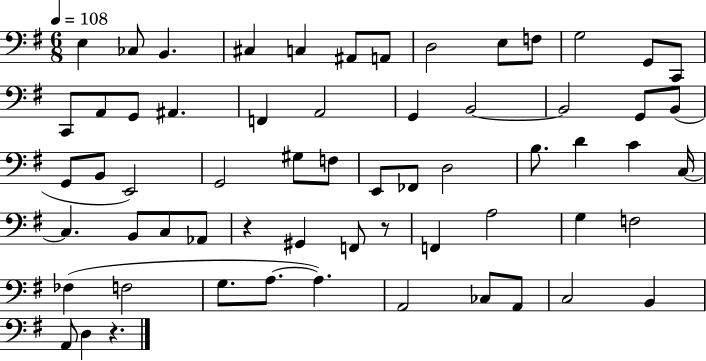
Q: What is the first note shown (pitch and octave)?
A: E3